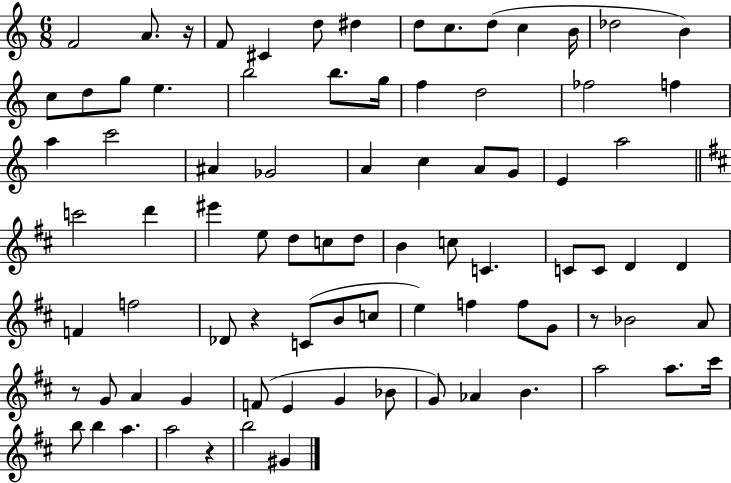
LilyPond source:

{
  \clef treble
  \numericTimeSignature
  \time 6/8
  \key c \major
  f'2 a'8. r16 | f'8 cis'4 d''8 dis''4 | d''8 c''8. d''8( c''4 b'16 | des''2 b'4) | \break c''8 d''8 g''8 e''4. | b''2 b''8. g''16 | f''4 d''2 | fes''2 f''4 | \break a''4 c'''2 | ais'4 ges'2 | a'4 c''4 a'8 g'8 | e'4 a''2 | \break \bar "||" \break \key b \minor c'''2 d'''4 | eis'''4 e''8 d''8 c''8 d''8 | b'4 c''8 c'4. | c'8 c'8 d'4 d'4 | \break f'4 f''2 | des'8 r4 c'8( b'8 c''8 | e''4) f''4 f''8 g'8 | r8 bes'2 a'8 | \break r8 g'8 a'4 g'4 | f'8( e'4 g'4 bes'8 | g'8) aes'4 b'4. | a''2 a''8. cis'''16 | \break b''8 b''4 a''4. | a''2 r4 | b''2 gis'4 | \bar "|."
}